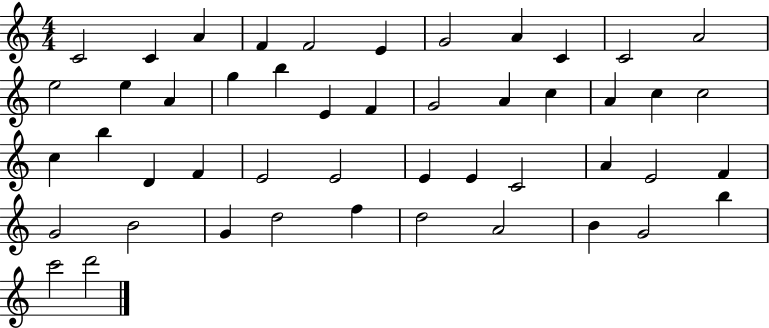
X:1
T:
M:4/4
L:1/8
K:C
C4 C2 A2 | F2 F4 E2 | G4 A2 C2 | C4 A4 |
e4 e2 A2 | g2 b2 E2 F2 | G4 A2 c2 | A2 c2 c4 |
c2 b2 D2 F2 | E4 E4 | E2 E2 C4 | A2 E4 F2 |
G4 B4 | G2 d4 f2 | d4 A4 | B2 G4 b2 |
c'4 d'4 |]